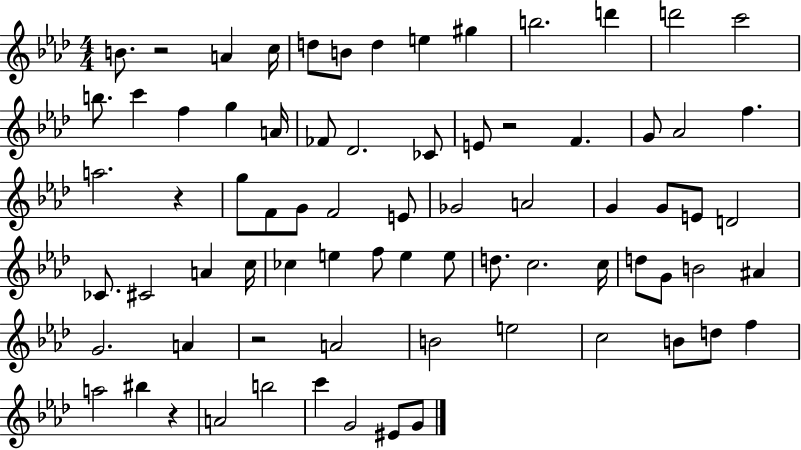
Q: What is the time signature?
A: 4/4